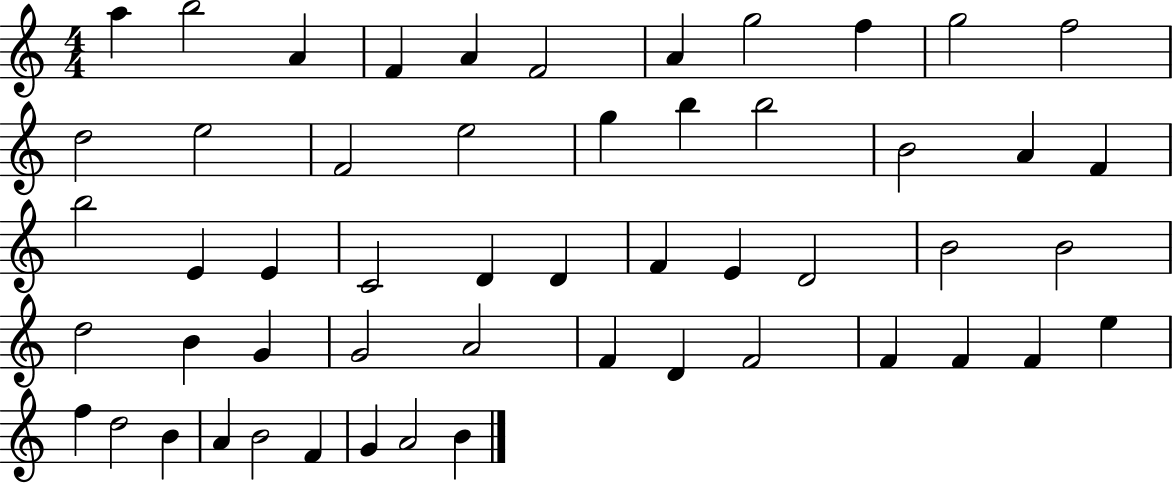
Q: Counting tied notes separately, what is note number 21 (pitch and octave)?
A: F4